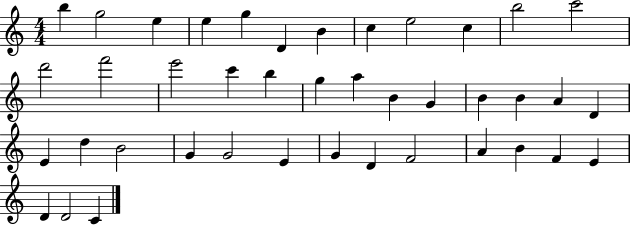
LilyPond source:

{
  \clef treble
  \numericTimeSignature
  \time 4/4
  \key c \major
  b''4 g''2 e''4 | e''4 g''4 d'4 b'4 | c''4 e''2 c''4 | b''2 c'''2 | \break d'''2 f'''2 | e'''2 c'''4 b''4 | g''4 a''4 b'4 g'4 | b'4 b'4 a'4 d'4 | \break e'4 d''4 b'2 | g'4 g'2 e'4 | g'4 d'4 f'2 | a'4 b'4 f'4 e'4 | \break d'4 d'2 c'4 | \bar "|."
}